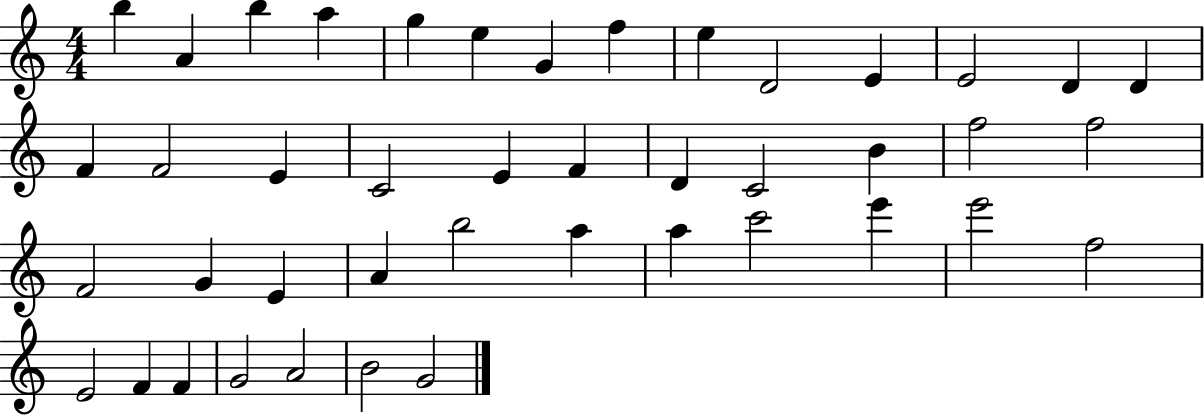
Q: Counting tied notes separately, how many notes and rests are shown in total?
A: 43